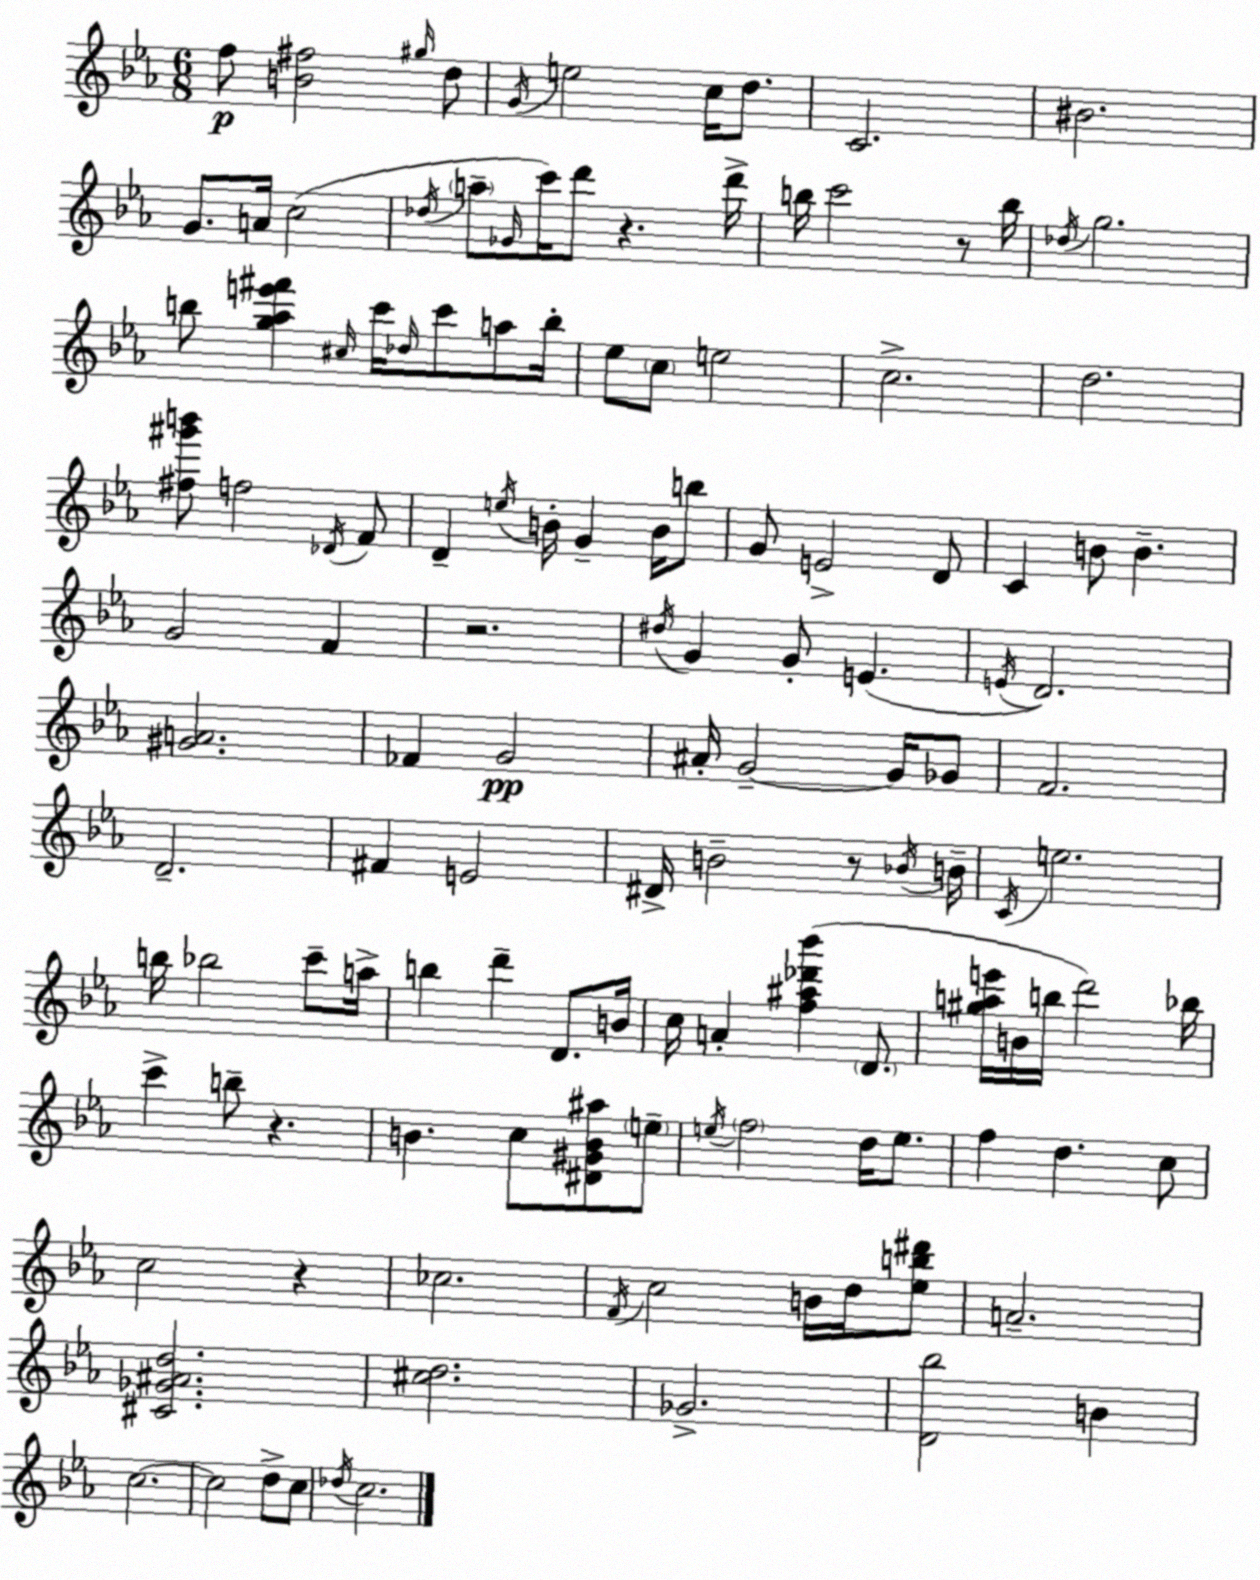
X:1
T:
M:6/8
L:1/8
K:Cm
!p!f [=B^f]4 {^g/2} d | {/G/2} =e4 c/2 d3/2 | C6 | ^B6 |
G3/2 =A/2 (c4 | {/_d/2} !tenuto!=a {_G/2} c'/2) =d' z3 !accent!=d'/2 | =b/2 c'4 z =b/2 | {/_d/2} g6 |
=b [ga=e'^f']2 {^c/2} =c'/2 {_d/2} =c' =a .=b/2 | e c =e4 | !accent!c6 | d6 |
[^f^g'=b'] =f4 {/_D/2} =F | !tenuto!D2 {/=e/2} .=B/2 !tenuto!G2 =B/2 =b | G !accent!=E4 D | C2 =B !tenuto!=B3 |
G4 F2 | z6 | {/^d/2} G2 .G (=E3 | {/=E/2} D6) |
[^G=A]6 | _F2 !pp!G4 | .^A/2 !tenuto!G4- G/2 _G | F6 |
!tenuto!D6 | ^F2 =E4 | !accent!^D/2 !tenuto!=B4 z {/_B/2} !tenuto!=B/2 | {/C/2} =e6 |
=b/2 _b4 !tenuto!c' !accent!=a/2 | =b2 !tenuto!d'2 D3/2 =B/2 | c/2 .=A2 ([f^a_d'b']2 =D3/2 | [^g=a=e']/2 =B/2 =b/2 d'4) _b/2 |
!accent!c'2 !tenuto!=b z3 | =B3 c [^D^G=B^a] !tenuto!=e | {/=e/2} f4 d/2 =e3/2 | f2 d3 c |
c4 z2 | _c6 | {/F/2} c4 =B/2 d/2 [e=b^d'] | !tenuto!=A6 |
[^C_G^Ad]6 | [^cd]6 | !accent!_G6 | [Db]4 =B2 |
c6- | c4 !accent!d c | {/_d/2} c6 |]